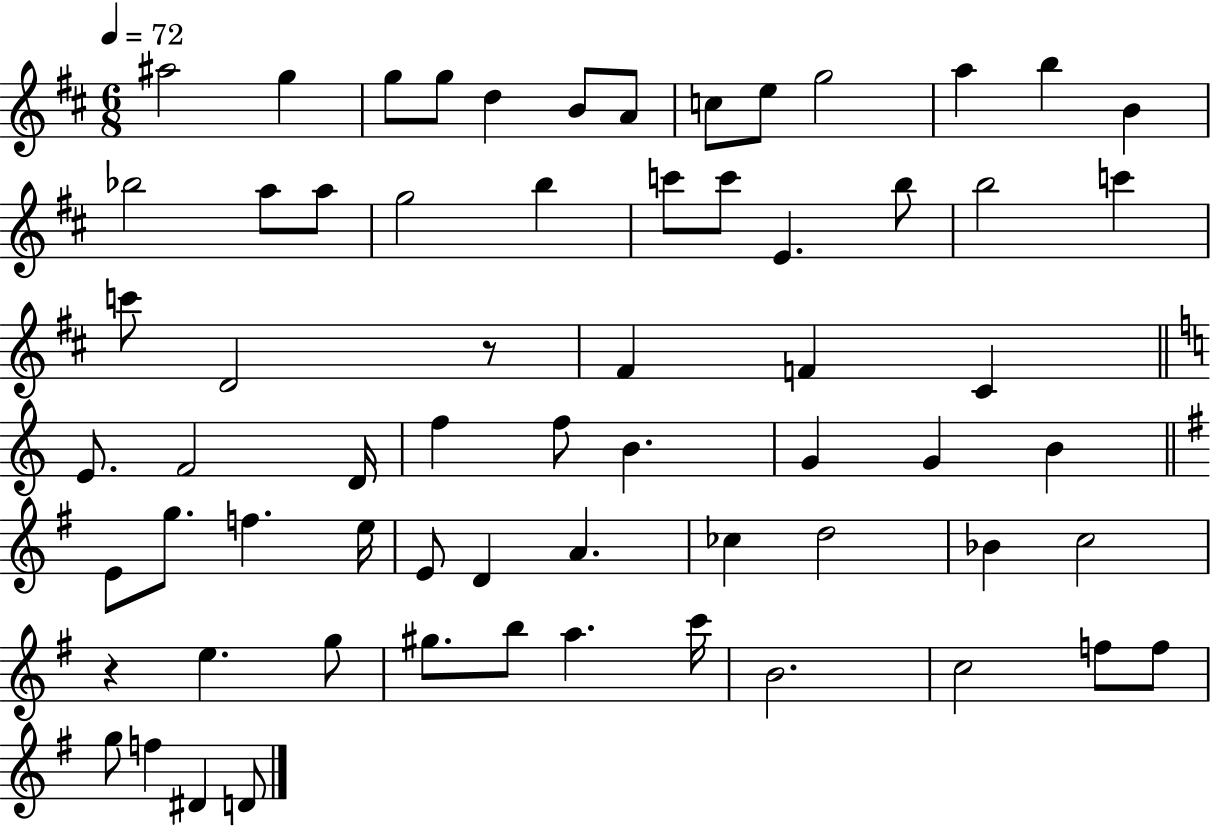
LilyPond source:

{
  \clef treble
  \numericTimeSignature
  \time 6/8
  \key d \major
  \tempo 4 = 72
  ais''2 g''4 | g''8 g''8 d''4 b'8 a'8 | c''8 e''8 g''2 | a''4 b''4 b'4 | \break bes''2 a''8 a''8 | g''2 b''4 | c'''8 c'''8 e'4. b''8 | b''2 c'''4 | \break c'''8 d'2 r8 | fis'4 f'4 cis'4 | \bar "||" \break \key c \major e'8. f'2 d'16 | f''4 f''8 b'4. | g'4 g'4 b'4 | \bar "||" \break \key e \minor e'8 g''8. f''4. e''16 | e'8 d'4 a'4. | ces''4 d''2 | bes'4 c''2 | \break r4 e''4. g''8 | gis''8. b''8 a''4. c'''16 | b'2. | c''2 f''8 f''8 | \break g''8 f''4 dis'4 d'8 | \bar "|."
}